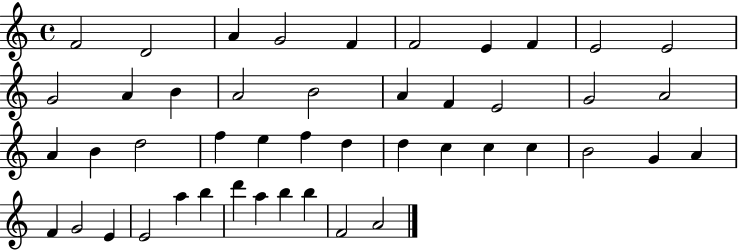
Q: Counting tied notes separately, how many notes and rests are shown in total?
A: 46